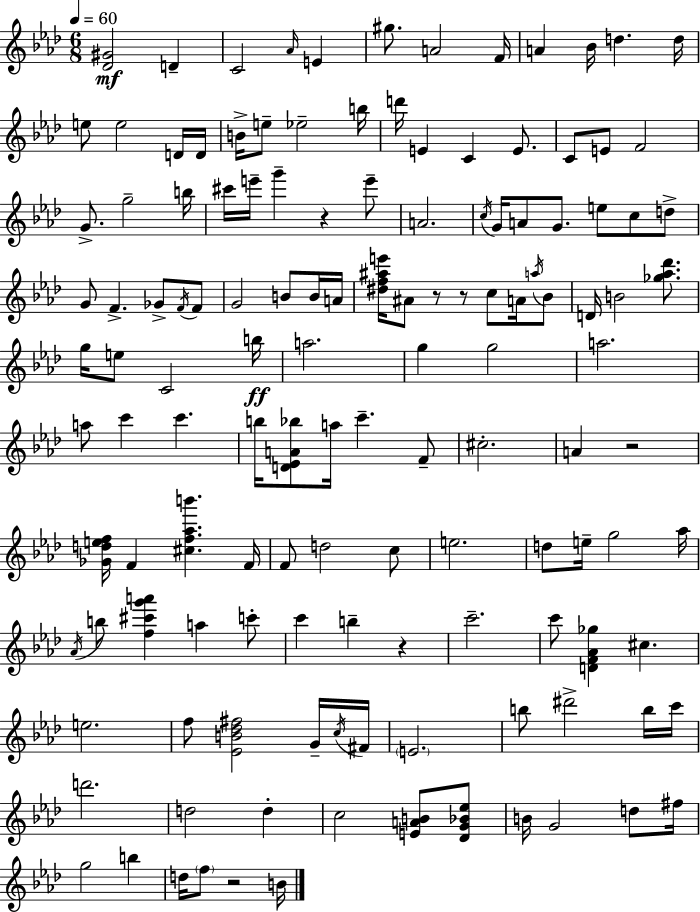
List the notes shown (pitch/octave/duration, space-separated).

[Db4,G#4]/h D4/q C4/h {Ab4/s} E4/q G#5/e. A4/h F4/s A4/q Bb4/s D5/q. D5/s E5/e E5/h D4/s D4/s B4/s E5/e Eb5/h B5/s D6/s E4/q C4/q E4/e. C4/e E4/e F4/h G4/e. G5/h B5/s C#6/s E6/s G6/q R/q E6/e A4/h. {C5/s} G4/s A4/e G4/e. E5/e C5/e D5/e G4/e F4/q. Gb4/e {F4/s} F4/e G4/h B4/e B4/s A4/s [D#5,F5,A#5,E6]/s A#4/e R/e R/e C5/e A4/s {A5/s} Bb4/e D4/s B4/h [Gb5,Ab5,Db6]/e. G5/s E5/e C4/h B5/s A5/h. G5/q G5/h A5/h. A5/e C6/q C6/q. B5/s [D4,Eb4,A4,Bb5]/e A5/s C6/q. F4/e C#5/h. A4/q R/h [Gb4,D5,E5,F5]/s F4/q [C#5,F5,Ab5,B6]/q. F4/s F4/e D5/h C5/e E5/h. D5/e E5/s G5/h Ab5/s {Ab4/s} B5/e [F5,C#6,G6,A6]/q A5/q C6/e C6/q B5/q R/q C6/h. C6/e [D4,F4,Ab4,Gb5]/q C#5/q. E5/h. F5/e [Eb4,B4,Db5,F#5]/h G4/s {C5/s} F#4/s E4/h. B5/e D#6/h B5/s C6/s D6/h. D5/h D5/q C5/h [E4,A4,B4]/e [Db4,G4,Bb4,Eb5]/e B4/s G4/h D5/e F#5/s G5/h B5/q D5/s F5/e R/h B4/s